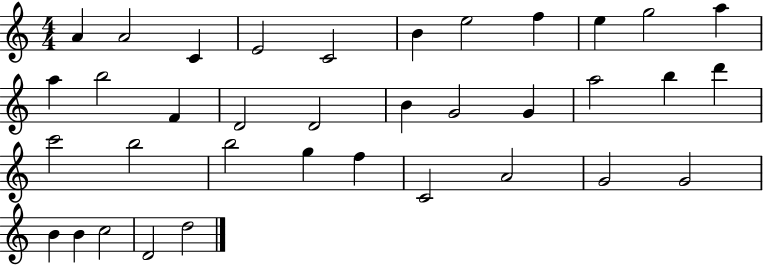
{
  \clef treble
  \numericTimeSignature
  \time 4/4
  \key c \major
  a'4 a'2 c'4 | e'2 c'2 | b'4 e''2 f''4 | e''4 g''2 a''4 | \break a''4 b''2 f'4 | d'2 d'2 | b'4 g'2 g'4 | a''2 b''4 d'''4 | \break c'''2 b''2 | b''2 g''4 f''4 | c'2 a'2 | g'2 g'2 | \break b'4 b'4 c''2 | d'2 d''2 | \bar "|."
}